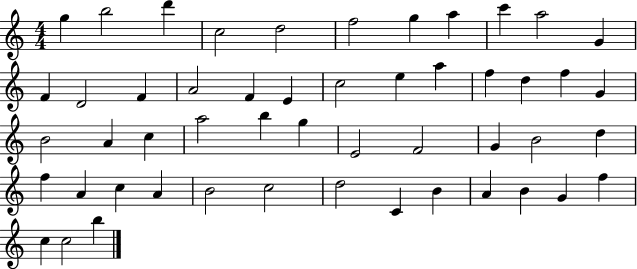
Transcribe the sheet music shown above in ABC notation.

X:1
T:
M:4/4
L:1/8
K:C
g2 b4 d'2 | c4 d4 | f4 g2 a2 | c'2 a4 G2 |
F2 D4 F2 | A4 F2 E2 | c4 e2 a2 | f2 d2 f2 G2 |
B4 A2 c2 | a4 b2 g2 | E4 F4 | G2 B4 d2 |
f2 A2 c2 A2 | B4 c4 | d4 C2 B2 | A2 B2 G2 f2 |
c2 c4 b2 |]